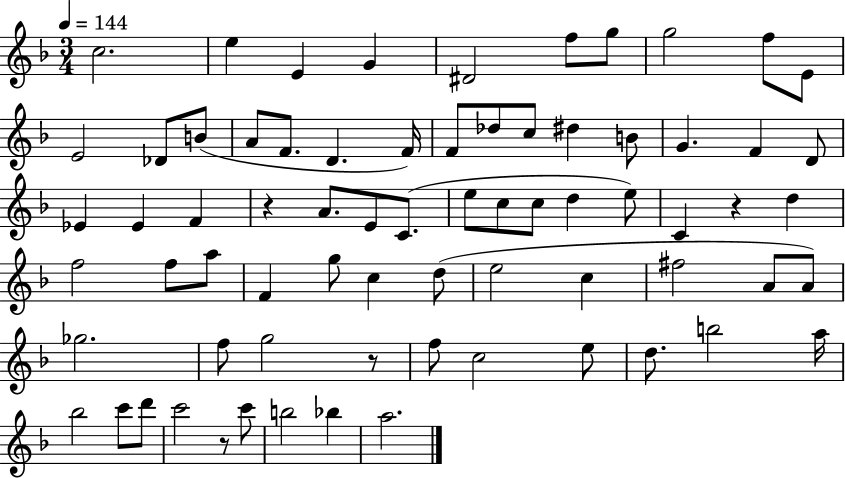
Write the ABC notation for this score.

X:1
T:
M:3/4
L:1/8
Q:1/4=144
K:F
c6 | e2 E2 G2 | ^D4 f g | g4 f E |
E4 _D (=B | A F3/2 D3 F/2) | F _d c ^d2 =B | G3 F2 D |
_E2 _E2 F2 | z2 A3/2 E (C3/2 | e c c d2 e) | C2 z2 d2 |
f4 f a | F2 g c2 (d | e4 c2 | ^f4 A A) |
_g6 | f g4 z | f c4 e | d3/2 =b4 a/2 |
b4 c' d' | c'4 z c' | =b4 _b2 | a6 |]